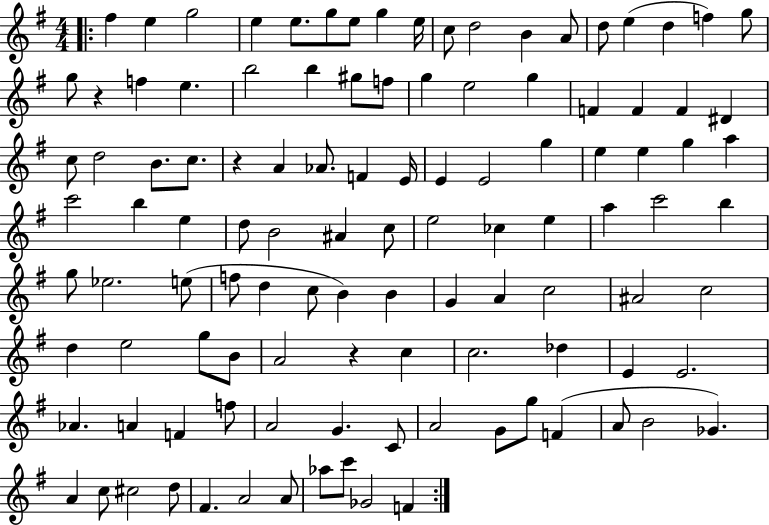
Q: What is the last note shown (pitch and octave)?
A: F4